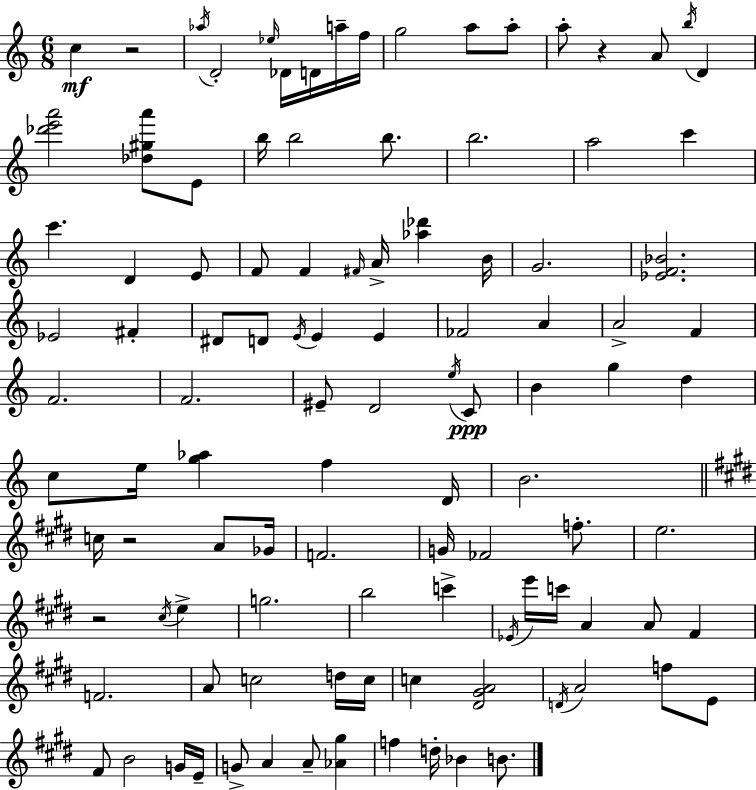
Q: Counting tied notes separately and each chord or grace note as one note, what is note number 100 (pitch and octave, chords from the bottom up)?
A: F5